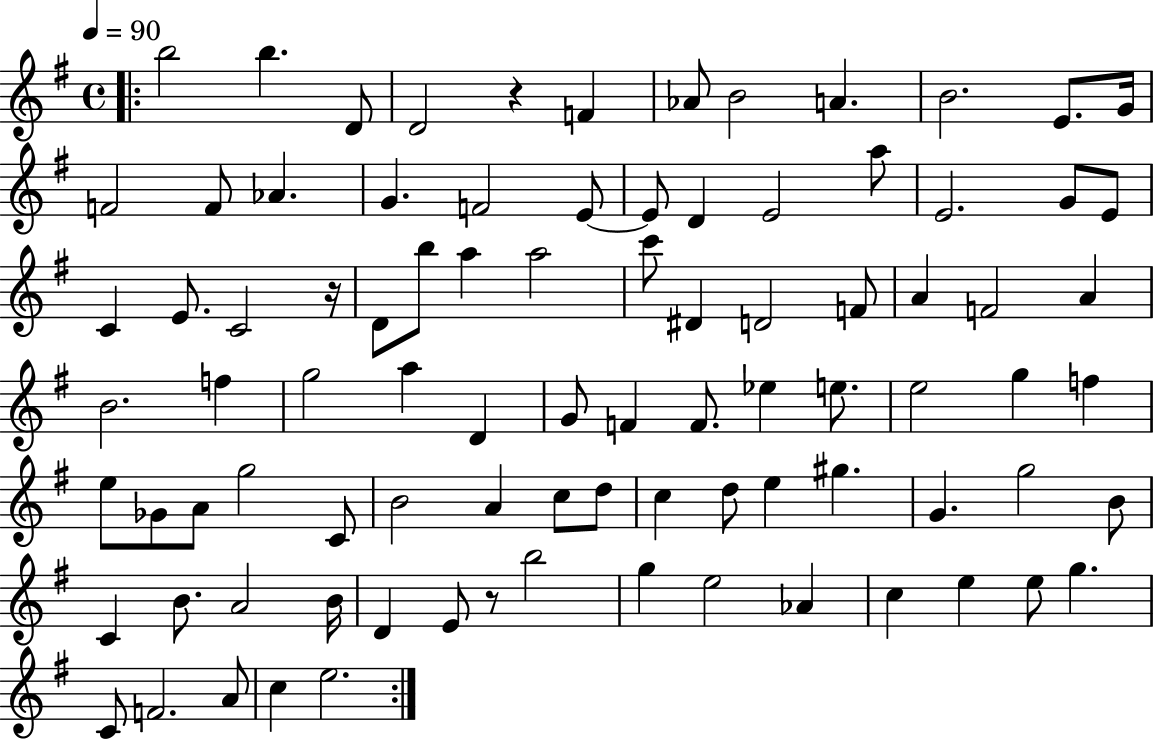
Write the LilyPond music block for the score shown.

{
  \clef treble
  \time 4/4
  \defaultTimeSignature
  \key g \major
  \tempo 4 = 90
  \repeat volta 2 { \bar ".|:" b''2 b''4. d'8 | d'2 r4 f'4 | aes'8 b'2 a'4. | b'2. e'8. g'16 | \break f'2 f'8 aes'4. | g'4. f'2 e'8~ | e'8 d'4 e'2 a''8 | e'2. g'8 e'8 | \break c'4 e'8. c'2 r16 | d'8 b''8 a''4 a''2 | c'''8 dis'4 d'2 f'8 | a'4 f'2 a'4 | \break b'2. f''4 | g''2 a''4 d'4 | g'8 f'4 f'8. ees''4 e''8. | e''2 g''4 f''4 | \break e''8 ges'8 a'8 g''2 c'8 | b'2 a'4 c''8 d''8 | c''4 d''8 e''4 gis''4. | g'4. g''2 b'8 | \break c'4 b'8. a'2 b'16 | d'4 e'8 r8 b''2 | g''4 e''2 aes'4 | c''4 e''4 e''8 g''4. | \break c'8 f'2. a'8 | c''4 e''2. | }
}